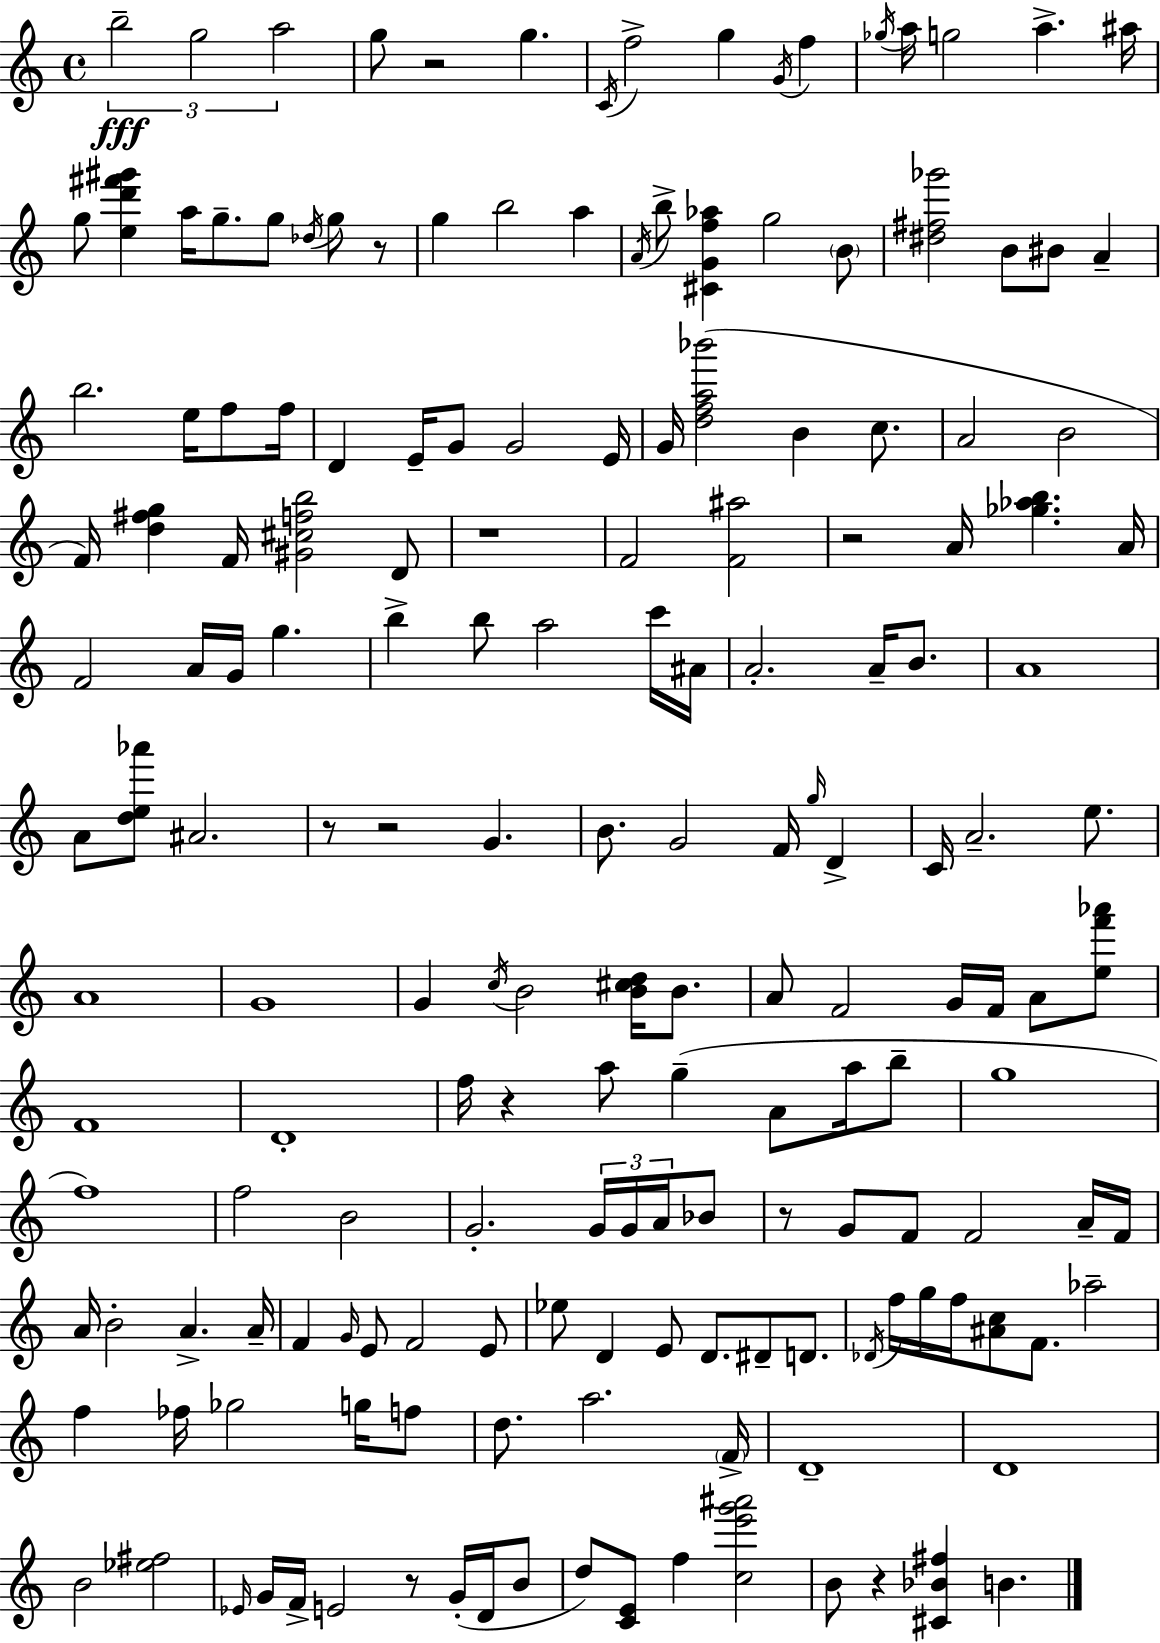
{
  \clef treble
  \time 4/4
  \defaultTimeSignature
  \key a \minor
  \tuplet 3/2 { b''2--\fff g''2 a''2 } | g''8 r2 g''4. | \acciaccatura { c'16 } f''2-> g''4 \acciaccatura { g'16 } f''4 | \acciaccatura { ges''16 } a''16 g''2 a''4.-> ais''16 | \break g''8 <e'' d''' fis''' gis'''>4 a''16 g''8.-- g''8 \acciaccatura { des''16 } g''8 r8 | g''4 b''2 a''4 | \acciaccatura { a'16 } b''8-> <cis' g' f'' aes''>4 g''2 \parenthesize b'8 | <dis'' fis'' ges'''>2 b'8 bis'8 a'4-- | \break b''2. e''16 f''8 f''16 | d'4 e'16-- g'8 g'2 e'16 | g'16 <d'' f'' a'' bes'''>2( b'4 c''8. | a'2 b'2 | \break f'16) <d'' fis'' g''>4 f'16 <gis' cis'' f'' b''>2 d'8 | r1 | f'2 <f' ais''>2 | r2 a'16 <ges'' aes'' b''>4. a'16 | \break f'2 a'16 g'16 g''4. | b''4-> b''8 a''2 c'''16 ais'16 | a'2.-. a'16-- b'8. | a'1 | \break a'8 <d'' e'' aes'''>8 ais'2. | r8 r2 g'4. | b'8. g'2 f'16 \grace { g''16 } d'4-> | c'16 a'2.-- e''8. | \break a'1 | g'1 | g'4 \acciaccatura { c''16 } b'2 <b' cis'' d''>16 b'8. | a'8 f'2 g'16 f'16 a'8 <e'' f''' aes'''>8 | \break f'1 | d'1-. | f''16 r4 a''8 g''4--( a'8 a''16 b''8-- | g''1 | \break f''1) | f''2 b'2 | g'2.-. \tuplet 3/2 { g'16 g'16 a'16 } bes'8 | r8 g'8 f'8 f'2 a'16-- f'16 | \break a'16 b'2-. a'4.-> a'16-- | f'4 \grace { g'16 } e'8 f'2 e'8 | ees''8 d'4 e'8 d'8. dis'8-- d'8. | \acciaccatura { des'16 } f''16 g''16 f''16 <ais' c''>8 f'8. aes''2-- | \break f''4 fes''16 ges''2 g''16 f''8 | d''8. a''2. \parenthesize f'16-> | d'1-- | d'1 | \break b'2 <ees'' fis''>2 | \grace { ees'16 } g'16 f'16-> e'2 r8 g'16-.( d'16 b'8 | d''8) <c' e'>8 f''4 <c'' e''' g''' ais'''>2 | b'8 r4 <cis' bes' fis''>4 b'4. | \break \bar "|."
}